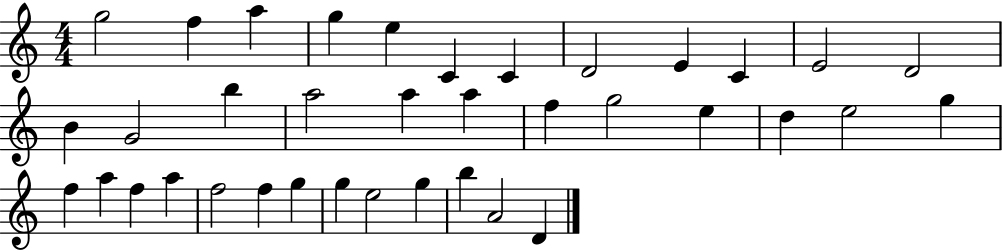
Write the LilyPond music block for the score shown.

{
  \clef treble
  \numericTimeSignature
  \time 4/4
  \key c \major
  g''2 f''4 a''4 | g''4 e''4 c'4 c'4 | d'2 e'4 c'4 | e'2 d'2 | \break b'4 g'2 b''4 | a''2 a''4 a''4 | f''4 g''2 e''4 | d''4 e''2 g''4 | \break f''4 a''4 f''4 a''4 | f''2 f''4 g''4 | g''4 e''2 g''4 | b''4 a'2 d'4 | \break \bar "|."
}